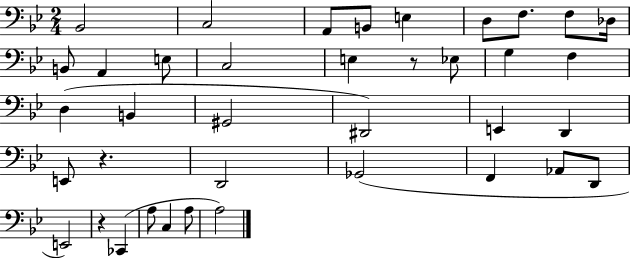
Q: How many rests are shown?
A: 3